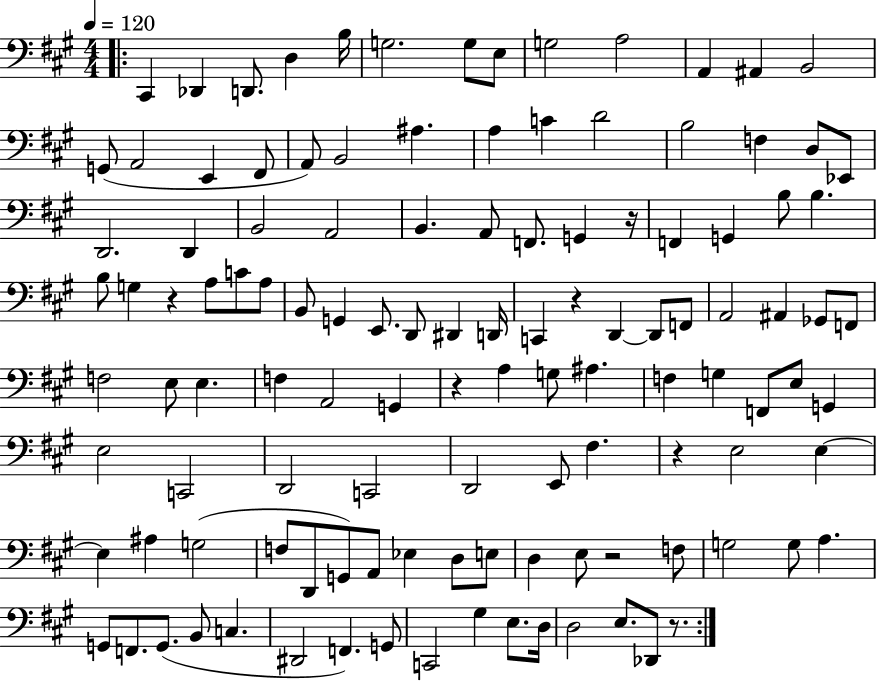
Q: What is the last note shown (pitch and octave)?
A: Db2